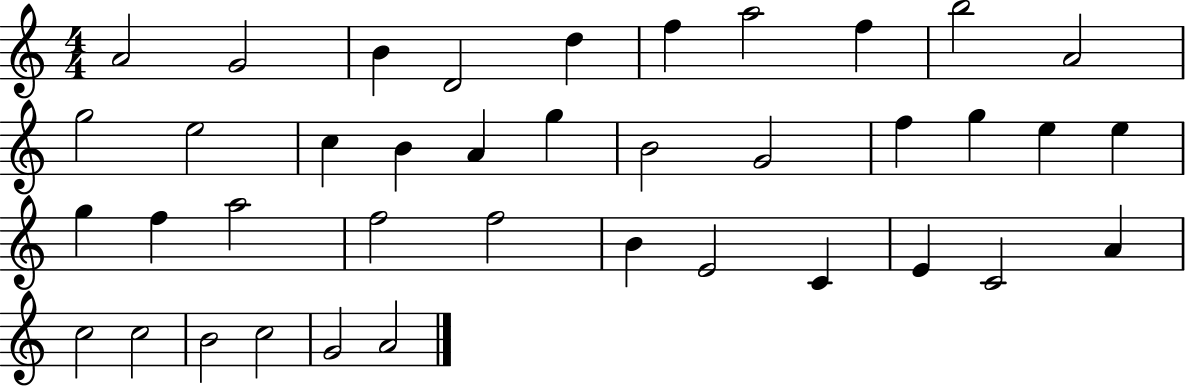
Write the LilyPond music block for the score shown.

{
  \clef treble
  \numericTimeSignature
  \time 4/4
  \key c \major
  a'2 g'2 | b'4 d'2 d''4 | f''4 a''2 f''4 | b''2 a'2 | \break g''2 e''2 | c''4 b'4 a'4 g''4 | b'2 g'2 | f''4 g''4 e''4 e''4 | \break g''4 f''4 a''2 | f''2 f''2 | b'4 e'2 c'4 | e'4 c'2 a'4 | \break c''2 c''2 | b'2 c''2 | g'2 a'2 | \bar "|."
}